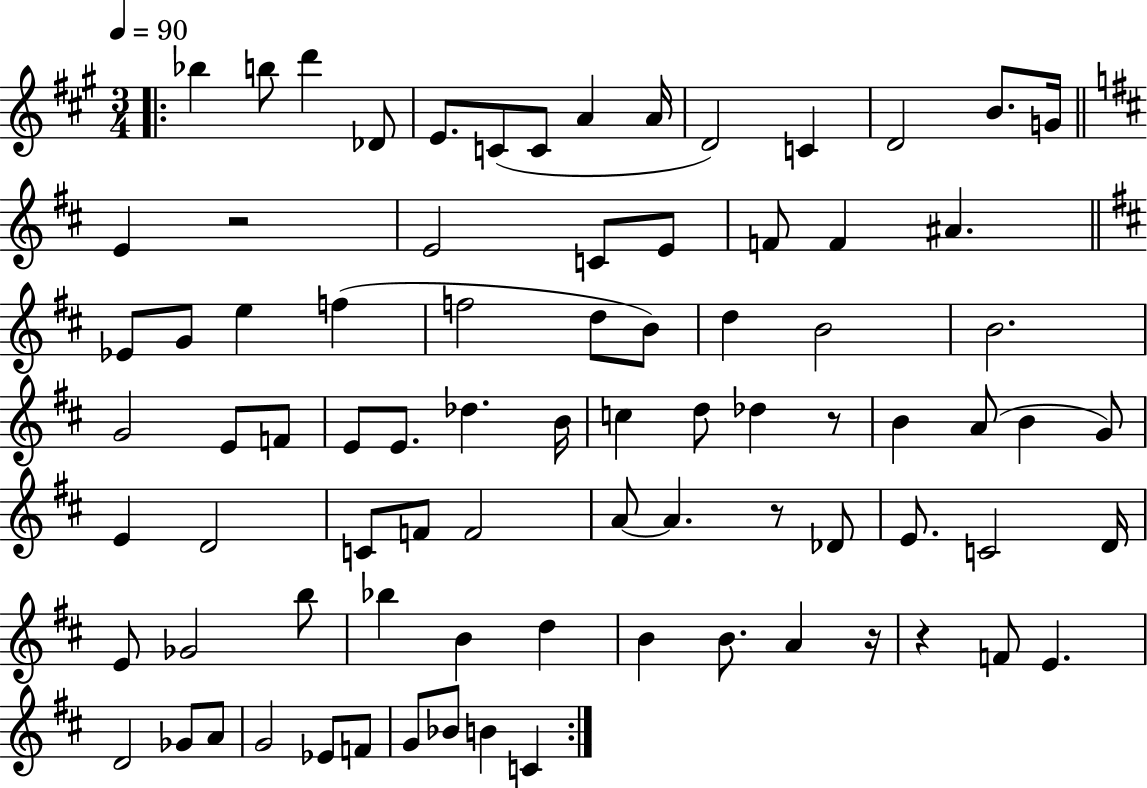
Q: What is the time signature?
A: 3/4